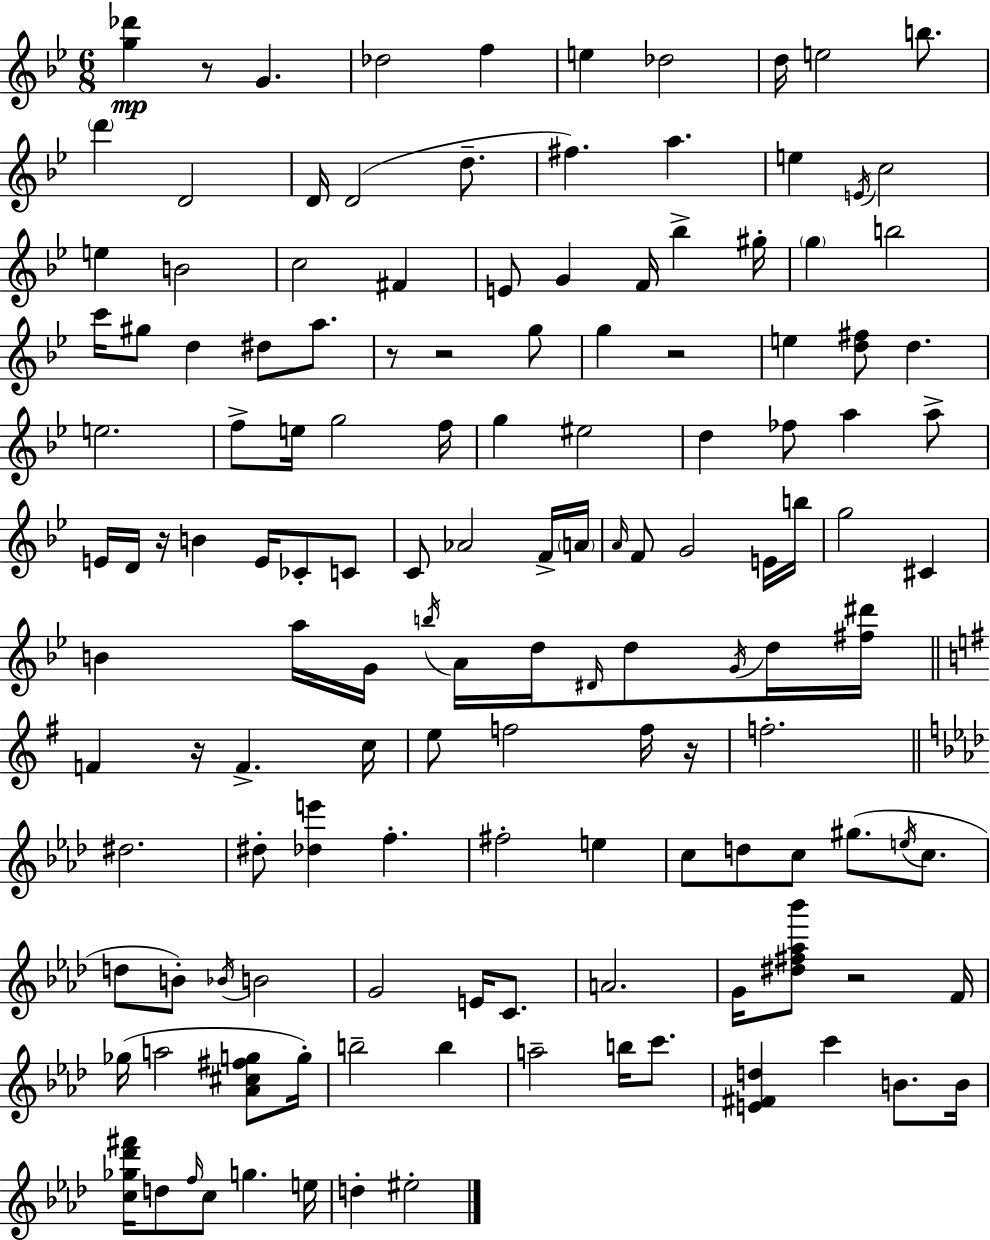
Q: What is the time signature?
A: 6/8